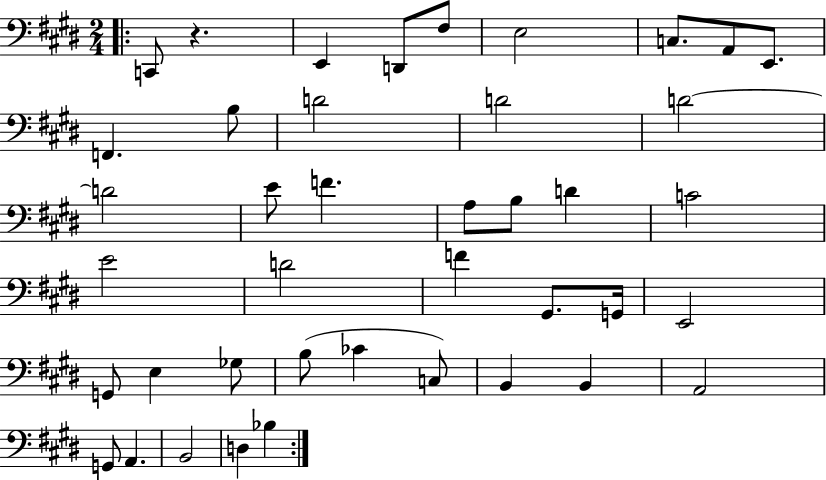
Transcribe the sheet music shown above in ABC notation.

X:1
T:
M:2/4
L:1/8
K:E clef=bass
|: =C,, z3 | E,,2 =D,, F, | E,4 | =C,3/2 A,, E,,3/2 |
=F,,3 B, | =D4 | =D4 | =D4- |
=D4 | E =F3 | A, B, =D2 | =C4 |
E4 | =D4 | =F2 G,,3/2 =G,,/2 | E,,4 |
=G,, E,2 _G, | (B, _C2 =C,) | B,,2 B,,2 | A,,4 |
=G,, A,,3 | B,,4 | =D,2 _B,2 :|